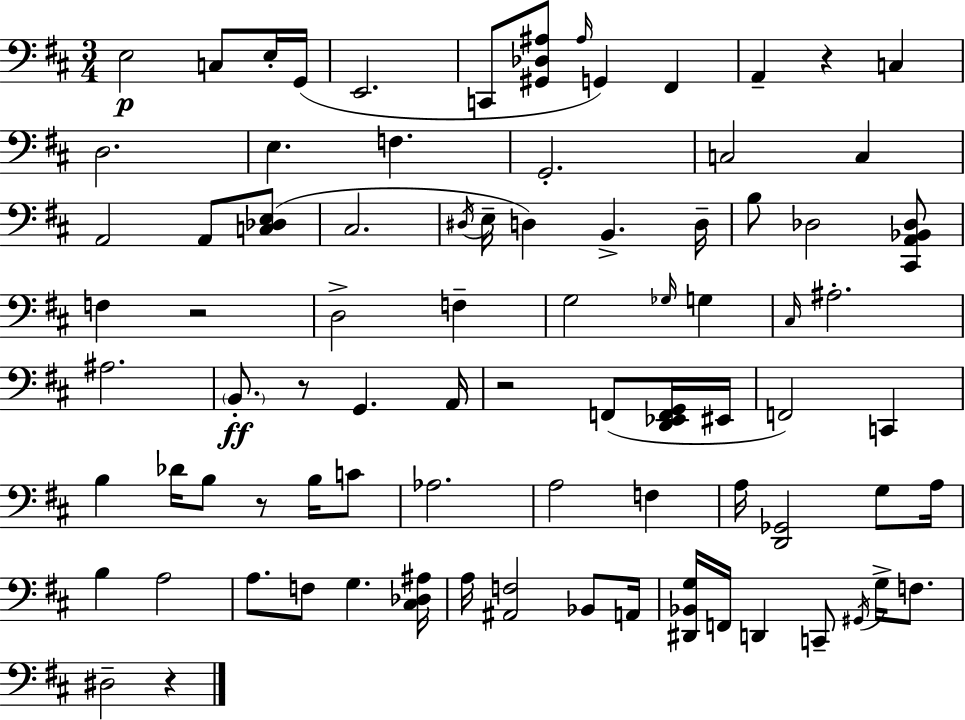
X:1
T:
M:3/4
L:1/8
K:D clef=bass
!p!E,4 =C, .E,/2 (G,,/2 | E,,6 | =C,, [^G,,_D,^A,] {^A,/2} =G,,2) F,,2 | !tenuto!A,,2 z2 =C,2 |
D,6 | E,3 =F,3 | .G,,6 | =C,4 =C,2 |
A,,4 A,, ([=C,_D,E,] | C,6 | {/^D,/2} !tenuto!E,/2 =D,2) !accent!B,,3 !tenuto!=D,/2 | B, _D,4 [C,,A,,_B,,_D,] |
=F,2 z4 | !accent!D,4 !tenuto!=F,2 | G,4 {_G,/2} =G,2 | {C,/2} .^A,6 |
^A,6 | !ff!.B,,3/2 z G,,3 A,,/2 | z4 (=F,, [D,,_E,,=F,,G,,]/2 ^E,,/2 | =F,,4) =C,,2 |
B,2 _D/2 B, z B,/2 =C | _A,6 | A,4 =F,2 | A,/2 [D,,_G,,]4 =G, A,/2 |
B,2 A,4 | A,3/2 =F, G,3 [C,_D,^A,]/2 | A,/2 [^A,,=F,]4 _B,, =A,,/2 | [^D,,_B,,G,]/2 =F,,/2 =D,,2 !tenuto!=C,, {/^G,,/2} !accent!=G,/2 =F,3/2 |
!tenuto!^D,4 z2 |]